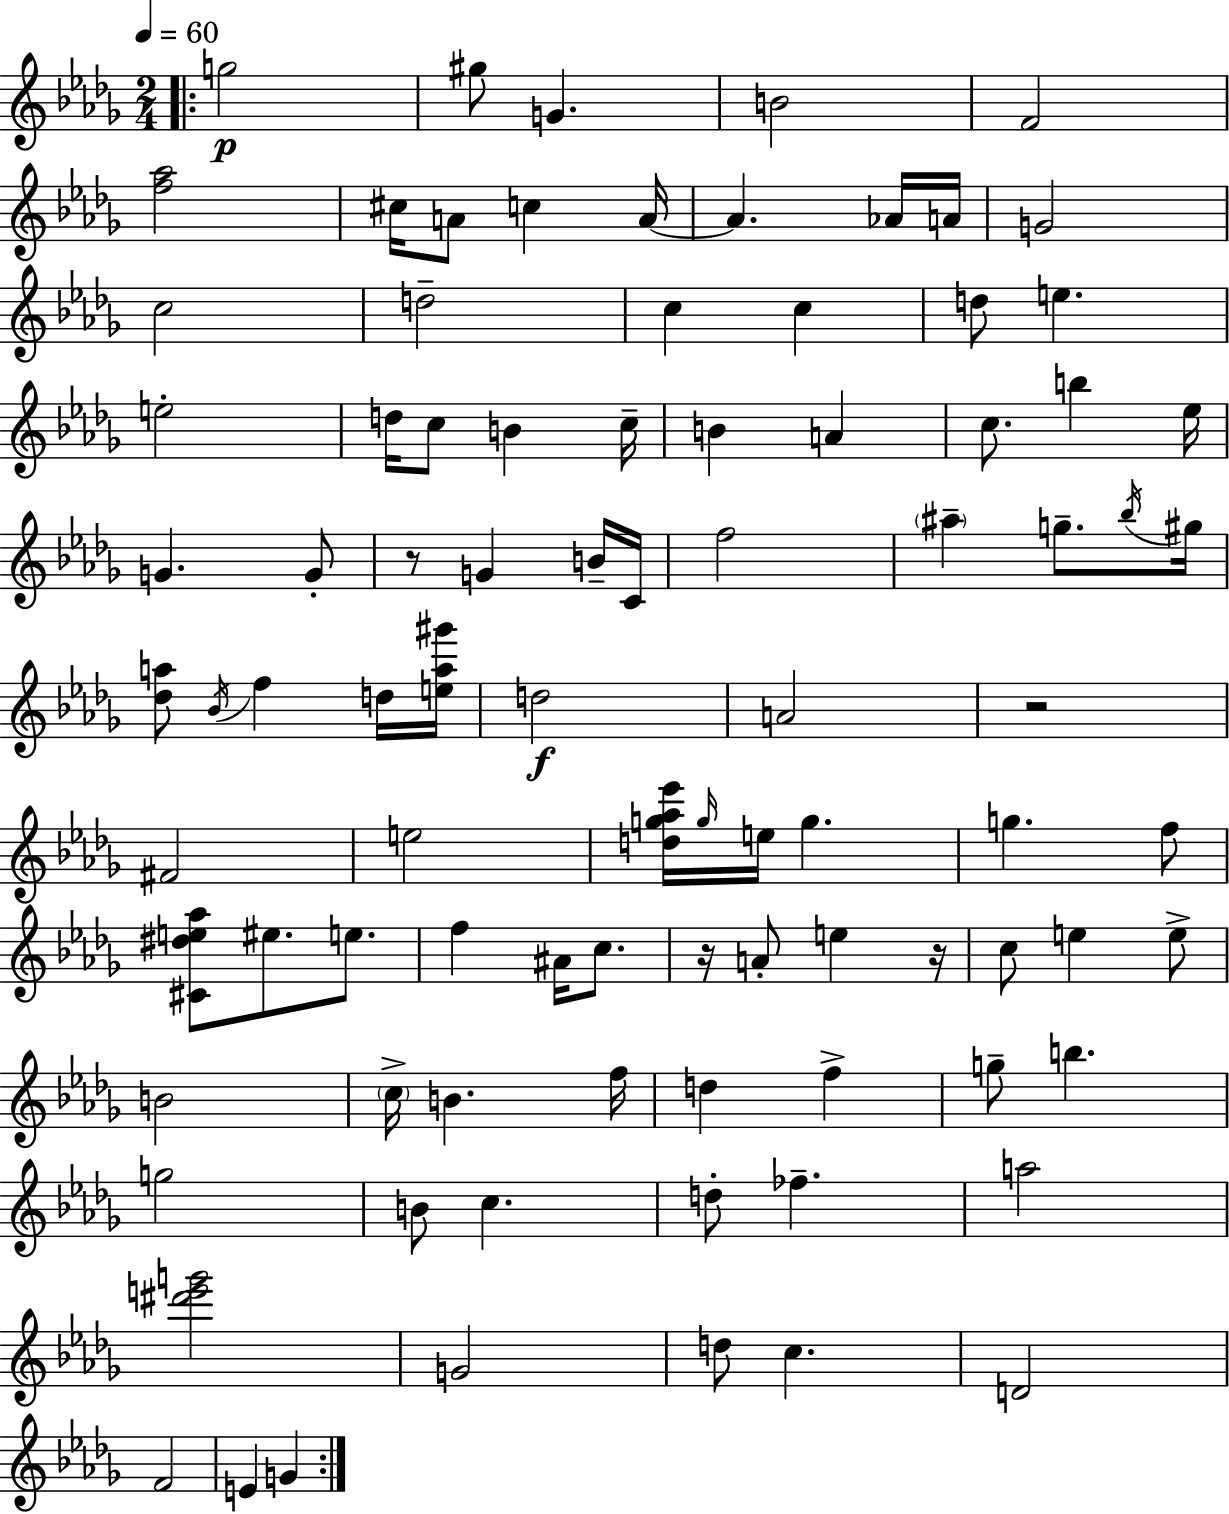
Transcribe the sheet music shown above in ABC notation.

X:1
T:
M:2/4
L:1/8
Q:1/4=60
K:Bbm
|: !p!=g4 | ^g =G3 | =B4 | F4 |
[fa]4 | ^c/2 =A =c2 =A/2- | =A3 _A/2 =A/2 | =G4 |
c4 | !tenuto!=d4 | c2 c2 | =d =e3 |
.=e4 | =d/2 c =B2 !tenuto!c/2 | =B2 =A2 | c3/2 =b2 e/2 |
=G3 .=G | z =G2 !tenuto!=B/2 C/2 | f4 | !tenuto!^a2 !tenuto!=g3/2 {/b/2} ^g/2 |
[d=a] {/B/2} f2 =d/2 [=e=a^g']/2 | !f!=d4 | =A4 | z4 |
^F4 | =e4 | [=d=gae']/2 {=g/2} =e/2 =g3 | =g3 f |
[^C^d=ea] ^e3/2 =e3/2 | f2 ^A/2 c3/2 | z/2 .=A =e2 z/2 | c =e2 !accent!=e |
=B4 | !accent!c/2 =B3 f/2 | =d2 !accent!f2 | !tenuto!=g =b3 |
=g4 | =B c3 | .=d !tenuto!_f3 | =a4 |
[^d'=e'=g']4 | =G4 | =d c3 | =D4 |
F4 | =E2 =G2 :|